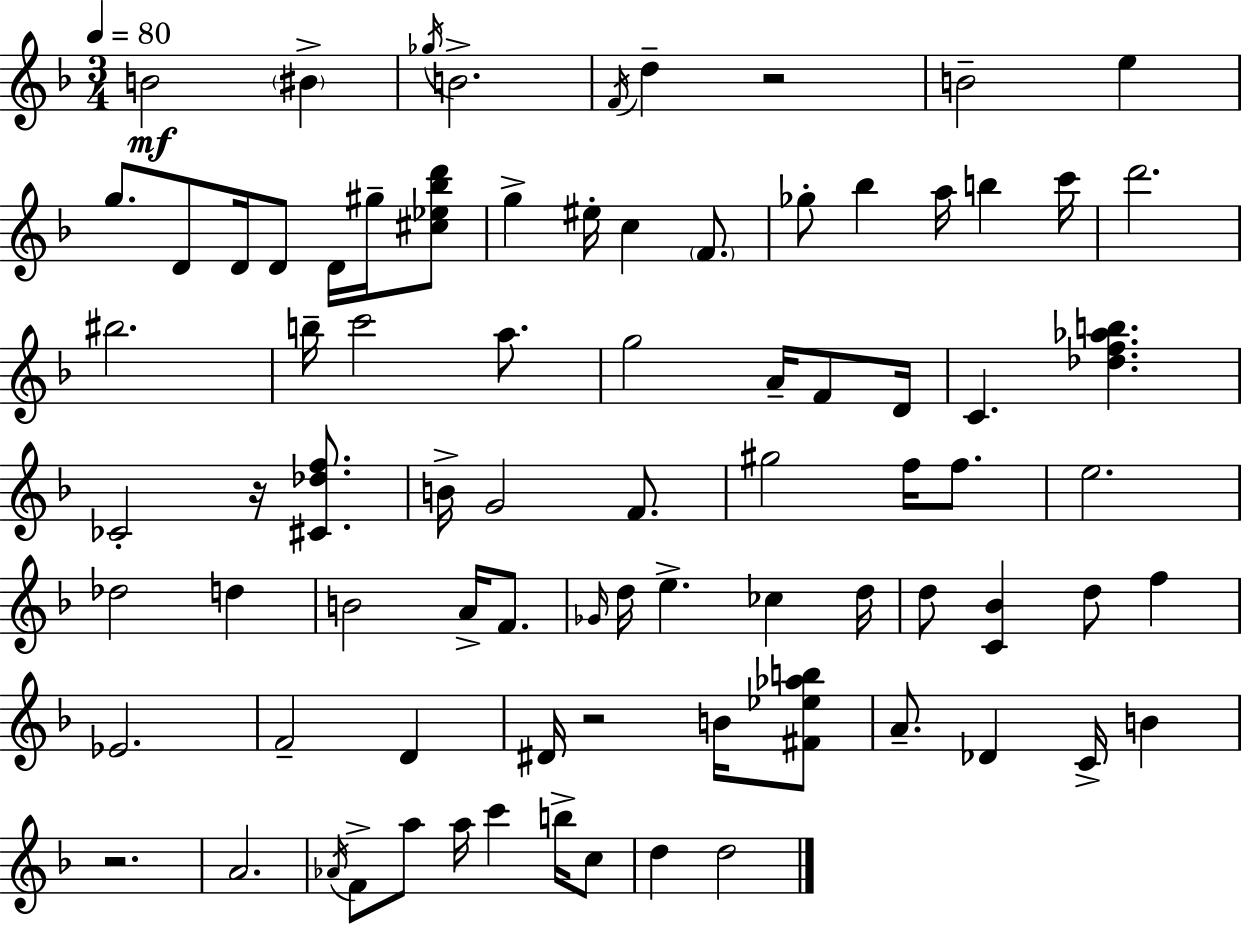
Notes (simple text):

B4/h B#4/q {Gb5/s} B4/h. {F4/s} D5/q R/h B4/h E5/q G5/e. D4/e D4/s D4/e D4/s G#5/s [C#5,Eb5,Bb5,D6]/e G5/q E#5/s C5/q F4/e. Gb5/e Bb5/q A5/s B5/q C6/s D6/h. B#5/h. B5/s C6/h A5/e. G5/h A4/s F4/e D4/s C4/q. [Db5,F5,Ab5,B5]/q. Cb4/h R/s [C#4,Db5,F5]/e. B4/s G4/h F4/e. G#5/h F5/s F5/e. E5/h. Db5/h D5/q B4/h A4/s F4/e. {Gb4/s} D5/s E5/q. Cb5/q D5/s D5/e [C4,Bb4]/q D5/e F5/q Eb4/h. F4/h D4/q D#4/s R/h B4/s [F#4,Eb5,Ab5,B5]/e A4/e. Db4/q C4/s B4/q R/h. A4/h. {Ab4/s} F4/e A5/e A5/s C6/q B5/s C5/e D5/q D5/h